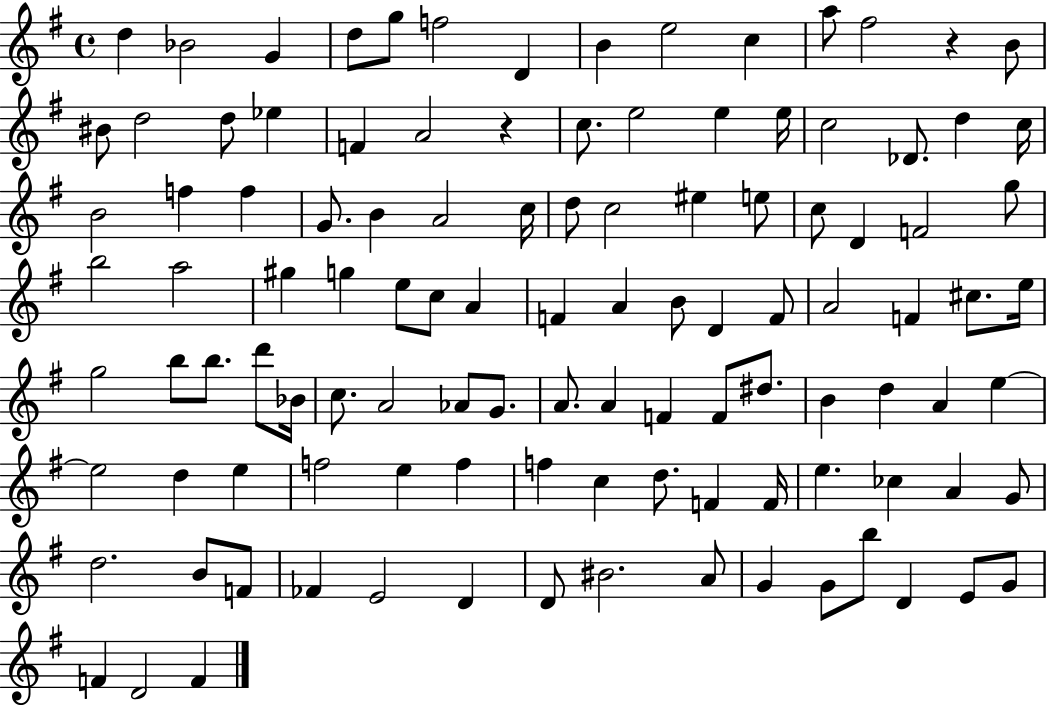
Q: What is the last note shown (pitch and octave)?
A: F4